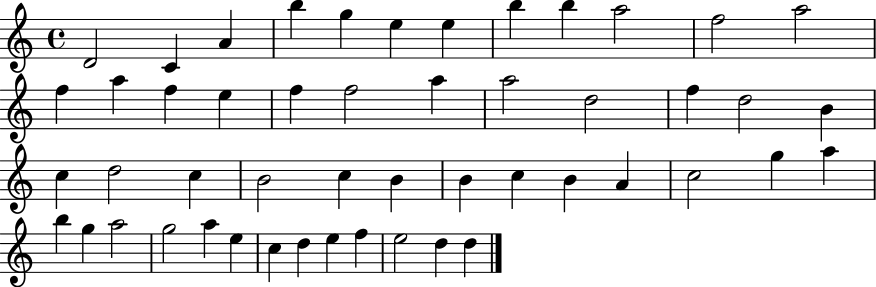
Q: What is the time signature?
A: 4/4